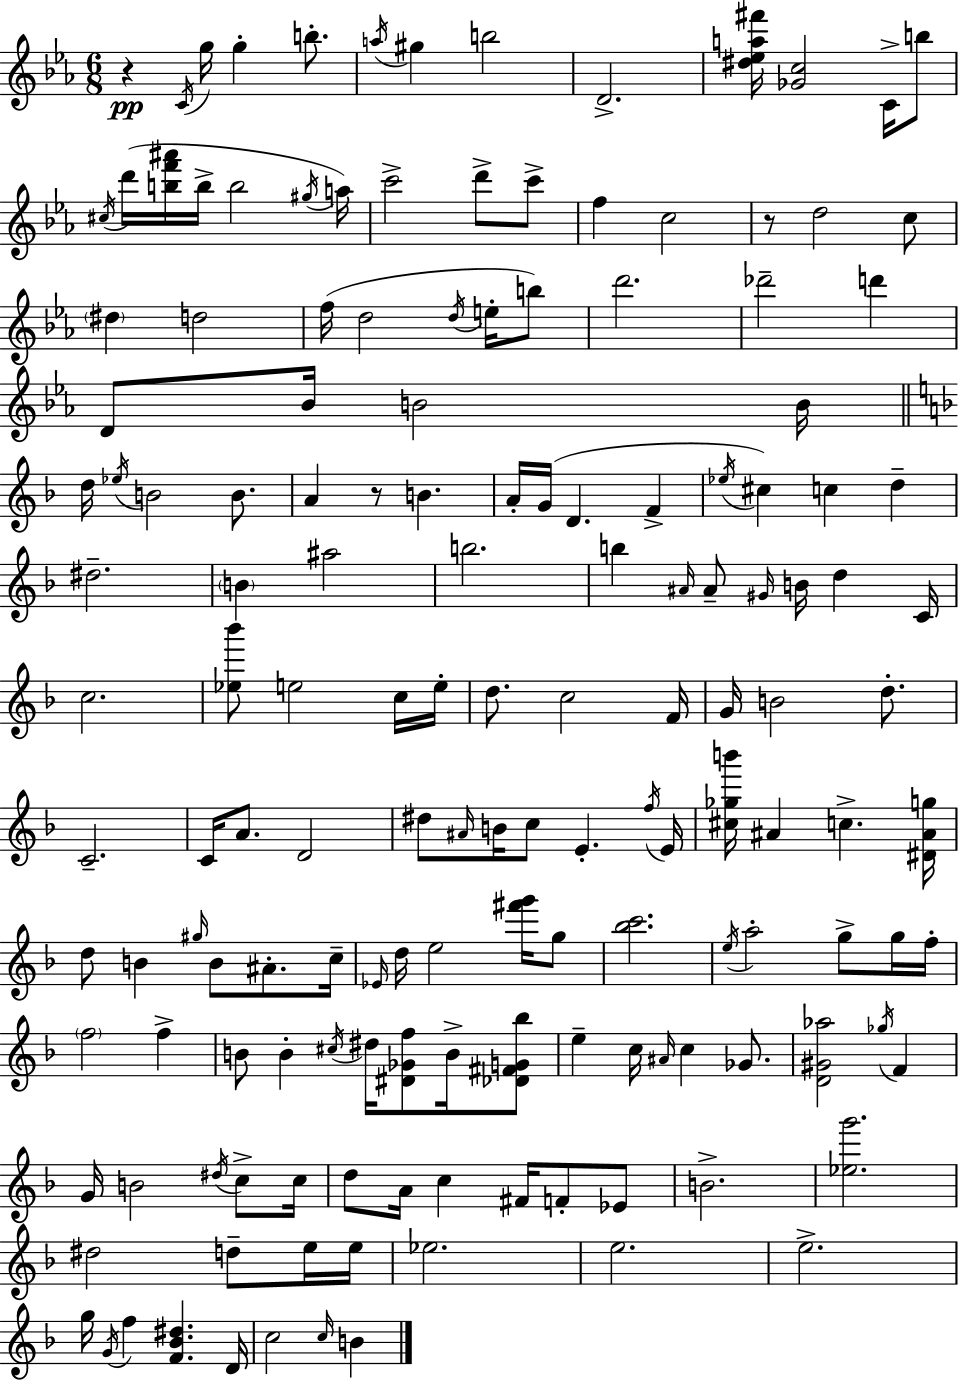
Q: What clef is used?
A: treble